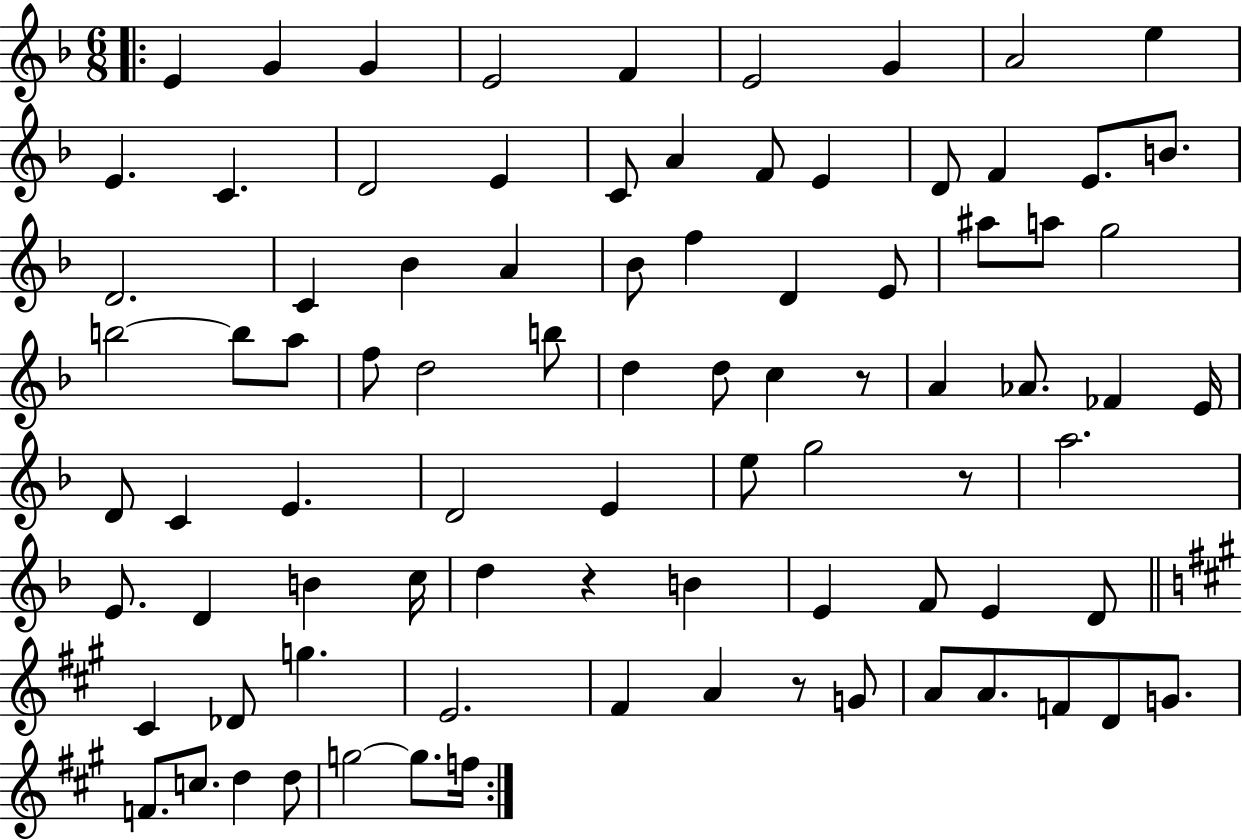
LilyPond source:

{
  \clef treble
  \numericTimeSignature
  \time 6/8
  \key f \major
  \repeat volta 2 { \bar ".|:" e'4 g'4 g'4 | e'2 f'4 | e'2 g'4 | a'2 e''4 | \break e'4. c'4. | d'2 e'4 | c'8 a'4 f'8 e'4 | d'8 f'4 e'8. b'8. | \break d'2. | c'4 bes'4 a'4 | bes'8 f''4 d'4 e'8 | ais''8 a''8 g''2 | \break b''2~ b''8 a''8 | f''8 d''2 b''8 | d''4 d''8 c''4 r8 | a'4 aes'8. fes'4 e'16 | \break d'8 c'4 e'4. | d'2 e'4 | e''8 g''2 r8 | a''2. | \break e'8. d'4 b'4 c''16 | d''4 r4 b'4 | e'4 f'8 e'4 d'8 | \bar "||" \break \key a \major cis'4 des'8 g''4. | e'2. | fis'4 a'4 r8 g'8 | a'8 a'8. f'8 d'8 g'8. | \break f'8. c''8. d''4 d''8 | g''2~ g''8. f''16 | }
}